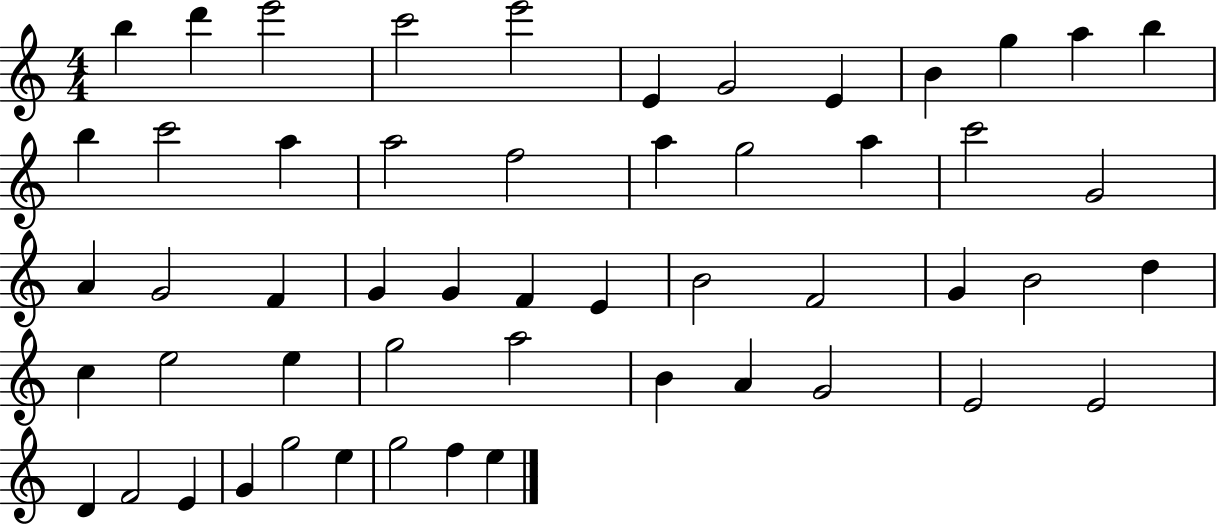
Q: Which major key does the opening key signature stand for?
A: C major